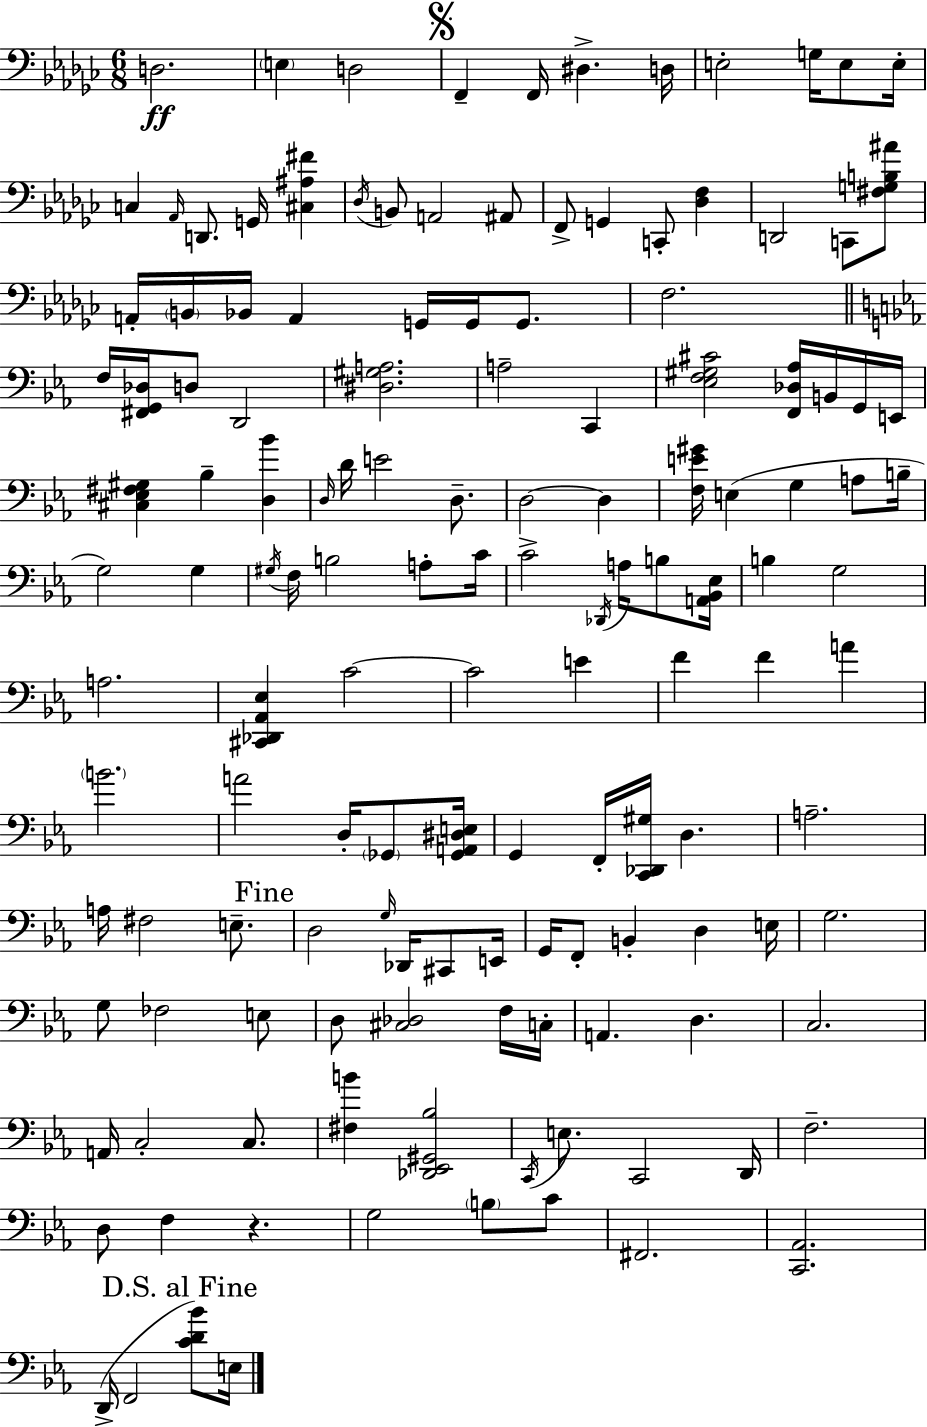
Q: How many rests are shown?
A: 1